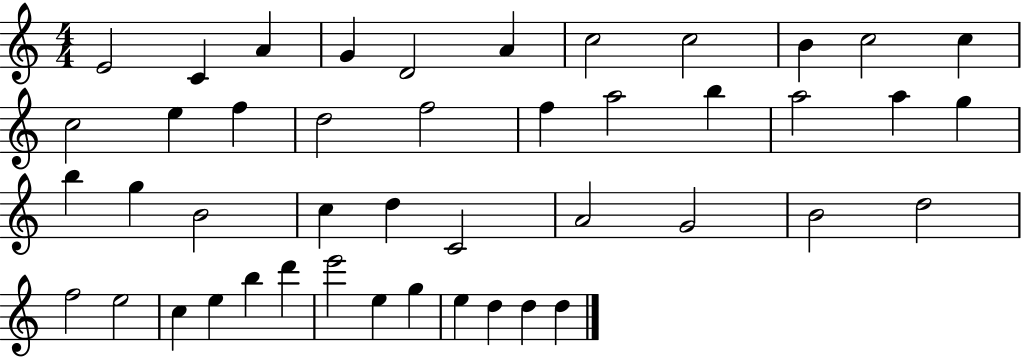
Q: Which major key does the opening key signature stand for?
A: C major